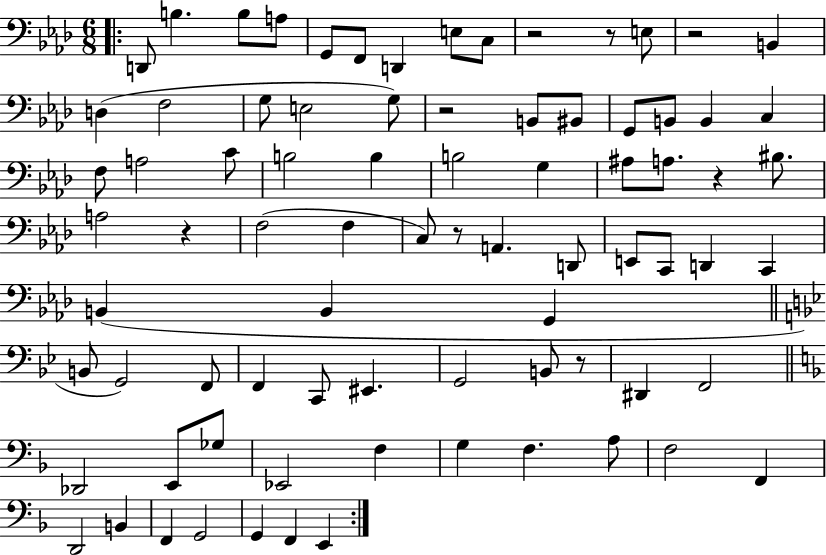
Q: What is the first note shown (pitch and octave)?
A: D2